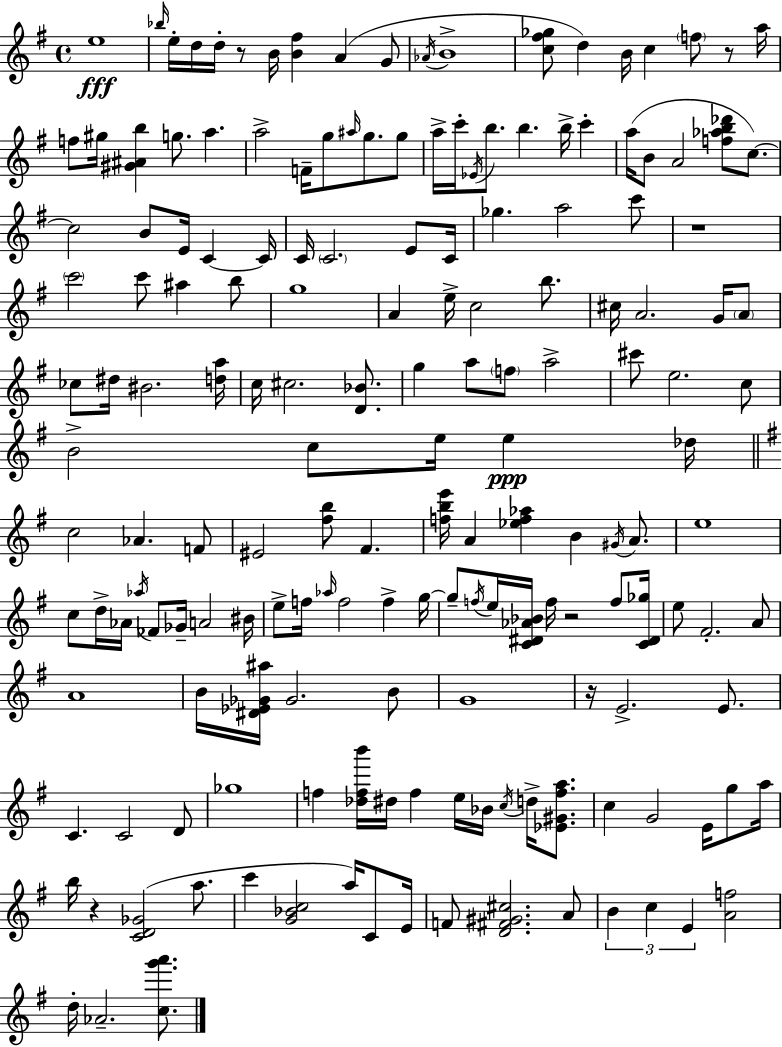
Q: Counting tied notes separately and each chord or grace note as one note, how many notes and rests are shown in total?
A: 171